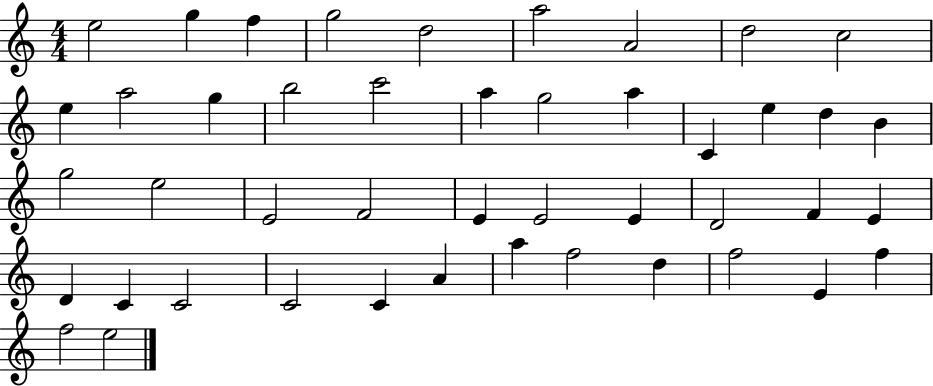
E5/h G5/q F5/q G5/h D5/h A5/h A4/h D5/h C5/h E5/q A5/h G5/q B5/h C6/h A5/q G5/h A5/q C4/q E5/q D5/q B4/q G5/h E5/h E4/h F4/h E4/q E4/h E4/q D4/h F4/q E4/q D4/q C4/q C4/h C4/h C4/q A4/q A5/q F5/h D5/q F5/h E4/q F5/q F5/h E5/h